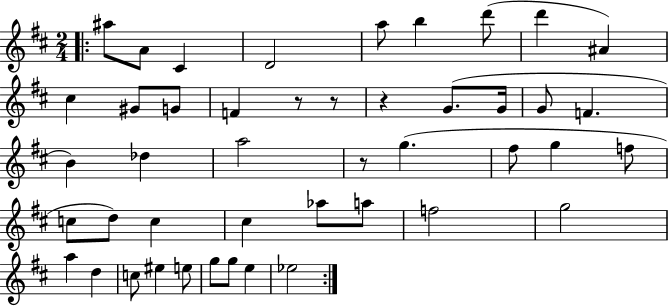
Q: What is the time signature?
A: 2/4